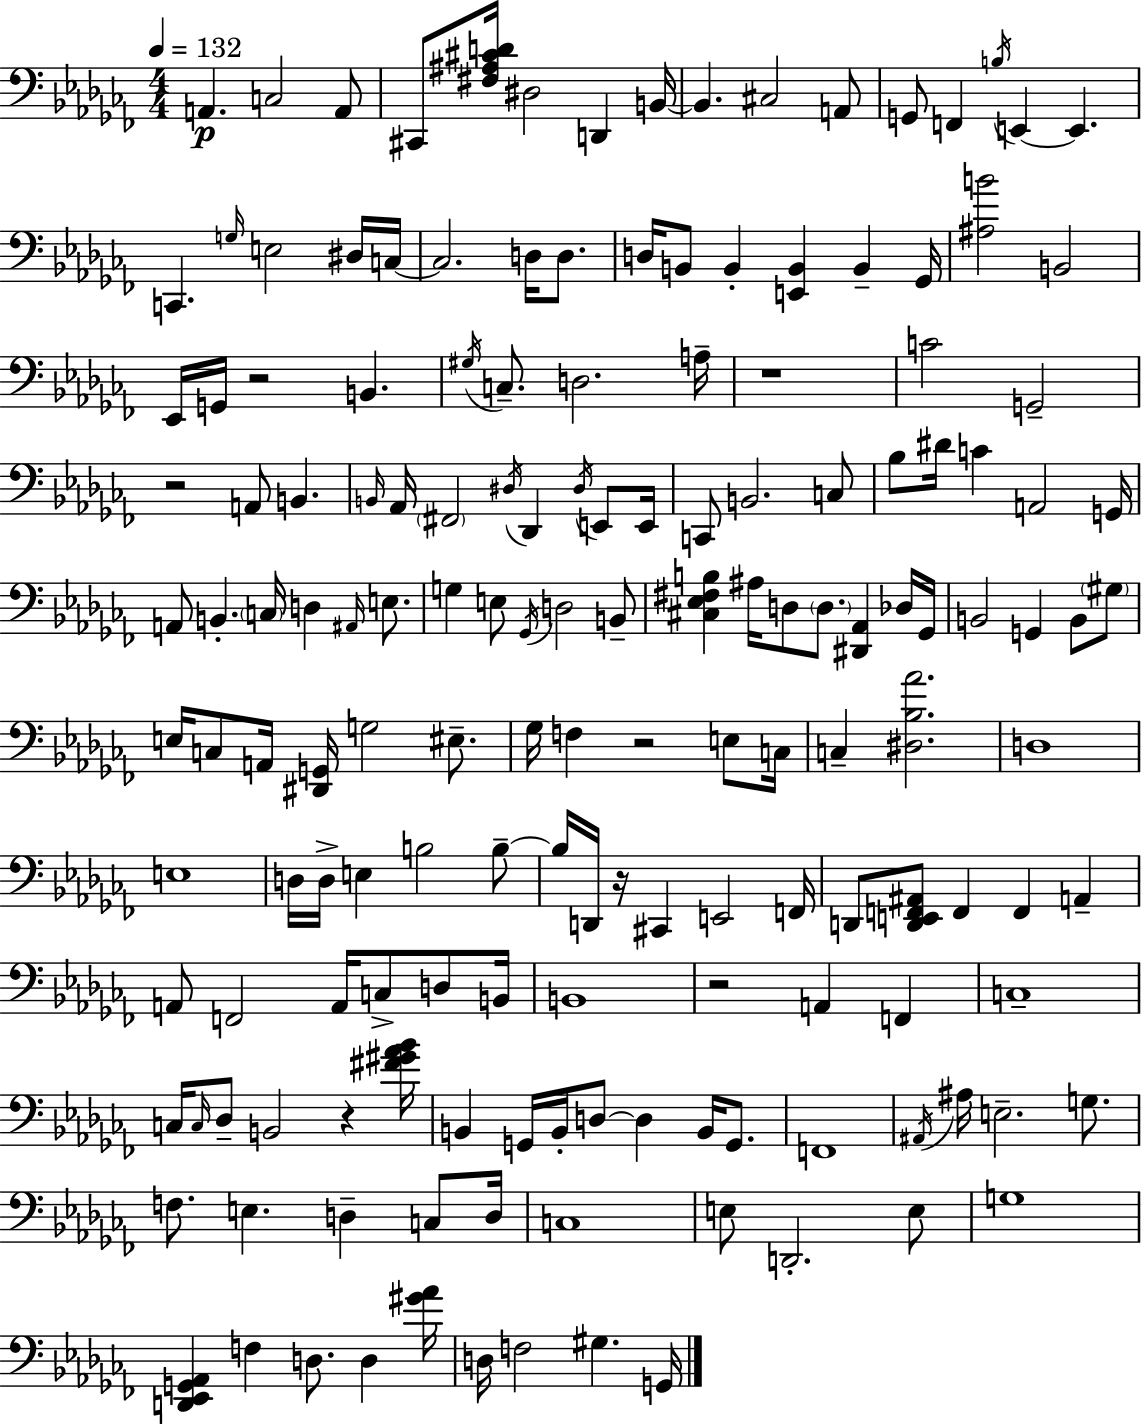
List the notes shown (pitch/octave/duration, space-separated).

A2/q. C3/h A2/e C#2/e [F#3,A#3,C#4,D4]/s D#3/h D2/q B2/s B2/q. C#3/h A2/e G2/e F2/q {B3/s} E2/q E2/q. C2/q. {G3/s} E3/h D#3/s C3/s C3/h. D3/s D3/e. D3/s B2/e B2/q [E2,B2]/q B2/q Gb2/s [A#3,B4]/h B2/h Eb2/s G2/s R/h B2/q. {G#3/s} C3/e. D3/h. A3/s R/w C4/h G2/h R/h A2/e B2/q. {B2/s} Ab2/s F#2/h {D#3/s} Db2/q {D#3/s} E2/e E2/s C2/e B2/h. C3/e Bb3/e D#4/s C4/q A2/h G2/s A2/e B2/q. C3/s D3/q {A#2/s} E3/e. G3/q E3/e {Gb2/s} D3/h B2/e [C#3,Eb3,F#3,B3]/q A#3/s D3/e D3/e. [D#2,Ab2]/q Db3/s Gb2/s B2/h G2/q B2/e G#3/e E3/s C3/e A2/s [D#2,G2]/s G3/h E#3/e. Gb3/s F3/q R/h E3/e C3/s C3/q [D#3,Bb3,Ab4]/h. D3/w E3/w D3/s D3/s E3/q B3/h B3/e B3/s D2/s R/s C#2/q E2/h F2/s D2/e [D2,E2,F2,A#2]/e F2/q F2/q A2/q A2/e F2/h A2/s C3/e D3/e B2/s B2/w R/h A2/q F2/q C3/w C3/s {C3/s} Db3/e B2/h R/q [F#4,G#4,Ab4,Bb4]/s B2/q G2/s B2/s D3/e D3/q B2/s G2/e. F2/w {A#2/s} A#3/s E3/h. G3/e. F3/e. E3/q. D3/q C3/e D3/s C3/w E3/e D2/h. E3/e G3/w [D2,Eb2,G2,Ab2]/q F3/q D3/e. D3/q [G#4,Ab4]/s D3/s F3/h G#3/q. G2/s